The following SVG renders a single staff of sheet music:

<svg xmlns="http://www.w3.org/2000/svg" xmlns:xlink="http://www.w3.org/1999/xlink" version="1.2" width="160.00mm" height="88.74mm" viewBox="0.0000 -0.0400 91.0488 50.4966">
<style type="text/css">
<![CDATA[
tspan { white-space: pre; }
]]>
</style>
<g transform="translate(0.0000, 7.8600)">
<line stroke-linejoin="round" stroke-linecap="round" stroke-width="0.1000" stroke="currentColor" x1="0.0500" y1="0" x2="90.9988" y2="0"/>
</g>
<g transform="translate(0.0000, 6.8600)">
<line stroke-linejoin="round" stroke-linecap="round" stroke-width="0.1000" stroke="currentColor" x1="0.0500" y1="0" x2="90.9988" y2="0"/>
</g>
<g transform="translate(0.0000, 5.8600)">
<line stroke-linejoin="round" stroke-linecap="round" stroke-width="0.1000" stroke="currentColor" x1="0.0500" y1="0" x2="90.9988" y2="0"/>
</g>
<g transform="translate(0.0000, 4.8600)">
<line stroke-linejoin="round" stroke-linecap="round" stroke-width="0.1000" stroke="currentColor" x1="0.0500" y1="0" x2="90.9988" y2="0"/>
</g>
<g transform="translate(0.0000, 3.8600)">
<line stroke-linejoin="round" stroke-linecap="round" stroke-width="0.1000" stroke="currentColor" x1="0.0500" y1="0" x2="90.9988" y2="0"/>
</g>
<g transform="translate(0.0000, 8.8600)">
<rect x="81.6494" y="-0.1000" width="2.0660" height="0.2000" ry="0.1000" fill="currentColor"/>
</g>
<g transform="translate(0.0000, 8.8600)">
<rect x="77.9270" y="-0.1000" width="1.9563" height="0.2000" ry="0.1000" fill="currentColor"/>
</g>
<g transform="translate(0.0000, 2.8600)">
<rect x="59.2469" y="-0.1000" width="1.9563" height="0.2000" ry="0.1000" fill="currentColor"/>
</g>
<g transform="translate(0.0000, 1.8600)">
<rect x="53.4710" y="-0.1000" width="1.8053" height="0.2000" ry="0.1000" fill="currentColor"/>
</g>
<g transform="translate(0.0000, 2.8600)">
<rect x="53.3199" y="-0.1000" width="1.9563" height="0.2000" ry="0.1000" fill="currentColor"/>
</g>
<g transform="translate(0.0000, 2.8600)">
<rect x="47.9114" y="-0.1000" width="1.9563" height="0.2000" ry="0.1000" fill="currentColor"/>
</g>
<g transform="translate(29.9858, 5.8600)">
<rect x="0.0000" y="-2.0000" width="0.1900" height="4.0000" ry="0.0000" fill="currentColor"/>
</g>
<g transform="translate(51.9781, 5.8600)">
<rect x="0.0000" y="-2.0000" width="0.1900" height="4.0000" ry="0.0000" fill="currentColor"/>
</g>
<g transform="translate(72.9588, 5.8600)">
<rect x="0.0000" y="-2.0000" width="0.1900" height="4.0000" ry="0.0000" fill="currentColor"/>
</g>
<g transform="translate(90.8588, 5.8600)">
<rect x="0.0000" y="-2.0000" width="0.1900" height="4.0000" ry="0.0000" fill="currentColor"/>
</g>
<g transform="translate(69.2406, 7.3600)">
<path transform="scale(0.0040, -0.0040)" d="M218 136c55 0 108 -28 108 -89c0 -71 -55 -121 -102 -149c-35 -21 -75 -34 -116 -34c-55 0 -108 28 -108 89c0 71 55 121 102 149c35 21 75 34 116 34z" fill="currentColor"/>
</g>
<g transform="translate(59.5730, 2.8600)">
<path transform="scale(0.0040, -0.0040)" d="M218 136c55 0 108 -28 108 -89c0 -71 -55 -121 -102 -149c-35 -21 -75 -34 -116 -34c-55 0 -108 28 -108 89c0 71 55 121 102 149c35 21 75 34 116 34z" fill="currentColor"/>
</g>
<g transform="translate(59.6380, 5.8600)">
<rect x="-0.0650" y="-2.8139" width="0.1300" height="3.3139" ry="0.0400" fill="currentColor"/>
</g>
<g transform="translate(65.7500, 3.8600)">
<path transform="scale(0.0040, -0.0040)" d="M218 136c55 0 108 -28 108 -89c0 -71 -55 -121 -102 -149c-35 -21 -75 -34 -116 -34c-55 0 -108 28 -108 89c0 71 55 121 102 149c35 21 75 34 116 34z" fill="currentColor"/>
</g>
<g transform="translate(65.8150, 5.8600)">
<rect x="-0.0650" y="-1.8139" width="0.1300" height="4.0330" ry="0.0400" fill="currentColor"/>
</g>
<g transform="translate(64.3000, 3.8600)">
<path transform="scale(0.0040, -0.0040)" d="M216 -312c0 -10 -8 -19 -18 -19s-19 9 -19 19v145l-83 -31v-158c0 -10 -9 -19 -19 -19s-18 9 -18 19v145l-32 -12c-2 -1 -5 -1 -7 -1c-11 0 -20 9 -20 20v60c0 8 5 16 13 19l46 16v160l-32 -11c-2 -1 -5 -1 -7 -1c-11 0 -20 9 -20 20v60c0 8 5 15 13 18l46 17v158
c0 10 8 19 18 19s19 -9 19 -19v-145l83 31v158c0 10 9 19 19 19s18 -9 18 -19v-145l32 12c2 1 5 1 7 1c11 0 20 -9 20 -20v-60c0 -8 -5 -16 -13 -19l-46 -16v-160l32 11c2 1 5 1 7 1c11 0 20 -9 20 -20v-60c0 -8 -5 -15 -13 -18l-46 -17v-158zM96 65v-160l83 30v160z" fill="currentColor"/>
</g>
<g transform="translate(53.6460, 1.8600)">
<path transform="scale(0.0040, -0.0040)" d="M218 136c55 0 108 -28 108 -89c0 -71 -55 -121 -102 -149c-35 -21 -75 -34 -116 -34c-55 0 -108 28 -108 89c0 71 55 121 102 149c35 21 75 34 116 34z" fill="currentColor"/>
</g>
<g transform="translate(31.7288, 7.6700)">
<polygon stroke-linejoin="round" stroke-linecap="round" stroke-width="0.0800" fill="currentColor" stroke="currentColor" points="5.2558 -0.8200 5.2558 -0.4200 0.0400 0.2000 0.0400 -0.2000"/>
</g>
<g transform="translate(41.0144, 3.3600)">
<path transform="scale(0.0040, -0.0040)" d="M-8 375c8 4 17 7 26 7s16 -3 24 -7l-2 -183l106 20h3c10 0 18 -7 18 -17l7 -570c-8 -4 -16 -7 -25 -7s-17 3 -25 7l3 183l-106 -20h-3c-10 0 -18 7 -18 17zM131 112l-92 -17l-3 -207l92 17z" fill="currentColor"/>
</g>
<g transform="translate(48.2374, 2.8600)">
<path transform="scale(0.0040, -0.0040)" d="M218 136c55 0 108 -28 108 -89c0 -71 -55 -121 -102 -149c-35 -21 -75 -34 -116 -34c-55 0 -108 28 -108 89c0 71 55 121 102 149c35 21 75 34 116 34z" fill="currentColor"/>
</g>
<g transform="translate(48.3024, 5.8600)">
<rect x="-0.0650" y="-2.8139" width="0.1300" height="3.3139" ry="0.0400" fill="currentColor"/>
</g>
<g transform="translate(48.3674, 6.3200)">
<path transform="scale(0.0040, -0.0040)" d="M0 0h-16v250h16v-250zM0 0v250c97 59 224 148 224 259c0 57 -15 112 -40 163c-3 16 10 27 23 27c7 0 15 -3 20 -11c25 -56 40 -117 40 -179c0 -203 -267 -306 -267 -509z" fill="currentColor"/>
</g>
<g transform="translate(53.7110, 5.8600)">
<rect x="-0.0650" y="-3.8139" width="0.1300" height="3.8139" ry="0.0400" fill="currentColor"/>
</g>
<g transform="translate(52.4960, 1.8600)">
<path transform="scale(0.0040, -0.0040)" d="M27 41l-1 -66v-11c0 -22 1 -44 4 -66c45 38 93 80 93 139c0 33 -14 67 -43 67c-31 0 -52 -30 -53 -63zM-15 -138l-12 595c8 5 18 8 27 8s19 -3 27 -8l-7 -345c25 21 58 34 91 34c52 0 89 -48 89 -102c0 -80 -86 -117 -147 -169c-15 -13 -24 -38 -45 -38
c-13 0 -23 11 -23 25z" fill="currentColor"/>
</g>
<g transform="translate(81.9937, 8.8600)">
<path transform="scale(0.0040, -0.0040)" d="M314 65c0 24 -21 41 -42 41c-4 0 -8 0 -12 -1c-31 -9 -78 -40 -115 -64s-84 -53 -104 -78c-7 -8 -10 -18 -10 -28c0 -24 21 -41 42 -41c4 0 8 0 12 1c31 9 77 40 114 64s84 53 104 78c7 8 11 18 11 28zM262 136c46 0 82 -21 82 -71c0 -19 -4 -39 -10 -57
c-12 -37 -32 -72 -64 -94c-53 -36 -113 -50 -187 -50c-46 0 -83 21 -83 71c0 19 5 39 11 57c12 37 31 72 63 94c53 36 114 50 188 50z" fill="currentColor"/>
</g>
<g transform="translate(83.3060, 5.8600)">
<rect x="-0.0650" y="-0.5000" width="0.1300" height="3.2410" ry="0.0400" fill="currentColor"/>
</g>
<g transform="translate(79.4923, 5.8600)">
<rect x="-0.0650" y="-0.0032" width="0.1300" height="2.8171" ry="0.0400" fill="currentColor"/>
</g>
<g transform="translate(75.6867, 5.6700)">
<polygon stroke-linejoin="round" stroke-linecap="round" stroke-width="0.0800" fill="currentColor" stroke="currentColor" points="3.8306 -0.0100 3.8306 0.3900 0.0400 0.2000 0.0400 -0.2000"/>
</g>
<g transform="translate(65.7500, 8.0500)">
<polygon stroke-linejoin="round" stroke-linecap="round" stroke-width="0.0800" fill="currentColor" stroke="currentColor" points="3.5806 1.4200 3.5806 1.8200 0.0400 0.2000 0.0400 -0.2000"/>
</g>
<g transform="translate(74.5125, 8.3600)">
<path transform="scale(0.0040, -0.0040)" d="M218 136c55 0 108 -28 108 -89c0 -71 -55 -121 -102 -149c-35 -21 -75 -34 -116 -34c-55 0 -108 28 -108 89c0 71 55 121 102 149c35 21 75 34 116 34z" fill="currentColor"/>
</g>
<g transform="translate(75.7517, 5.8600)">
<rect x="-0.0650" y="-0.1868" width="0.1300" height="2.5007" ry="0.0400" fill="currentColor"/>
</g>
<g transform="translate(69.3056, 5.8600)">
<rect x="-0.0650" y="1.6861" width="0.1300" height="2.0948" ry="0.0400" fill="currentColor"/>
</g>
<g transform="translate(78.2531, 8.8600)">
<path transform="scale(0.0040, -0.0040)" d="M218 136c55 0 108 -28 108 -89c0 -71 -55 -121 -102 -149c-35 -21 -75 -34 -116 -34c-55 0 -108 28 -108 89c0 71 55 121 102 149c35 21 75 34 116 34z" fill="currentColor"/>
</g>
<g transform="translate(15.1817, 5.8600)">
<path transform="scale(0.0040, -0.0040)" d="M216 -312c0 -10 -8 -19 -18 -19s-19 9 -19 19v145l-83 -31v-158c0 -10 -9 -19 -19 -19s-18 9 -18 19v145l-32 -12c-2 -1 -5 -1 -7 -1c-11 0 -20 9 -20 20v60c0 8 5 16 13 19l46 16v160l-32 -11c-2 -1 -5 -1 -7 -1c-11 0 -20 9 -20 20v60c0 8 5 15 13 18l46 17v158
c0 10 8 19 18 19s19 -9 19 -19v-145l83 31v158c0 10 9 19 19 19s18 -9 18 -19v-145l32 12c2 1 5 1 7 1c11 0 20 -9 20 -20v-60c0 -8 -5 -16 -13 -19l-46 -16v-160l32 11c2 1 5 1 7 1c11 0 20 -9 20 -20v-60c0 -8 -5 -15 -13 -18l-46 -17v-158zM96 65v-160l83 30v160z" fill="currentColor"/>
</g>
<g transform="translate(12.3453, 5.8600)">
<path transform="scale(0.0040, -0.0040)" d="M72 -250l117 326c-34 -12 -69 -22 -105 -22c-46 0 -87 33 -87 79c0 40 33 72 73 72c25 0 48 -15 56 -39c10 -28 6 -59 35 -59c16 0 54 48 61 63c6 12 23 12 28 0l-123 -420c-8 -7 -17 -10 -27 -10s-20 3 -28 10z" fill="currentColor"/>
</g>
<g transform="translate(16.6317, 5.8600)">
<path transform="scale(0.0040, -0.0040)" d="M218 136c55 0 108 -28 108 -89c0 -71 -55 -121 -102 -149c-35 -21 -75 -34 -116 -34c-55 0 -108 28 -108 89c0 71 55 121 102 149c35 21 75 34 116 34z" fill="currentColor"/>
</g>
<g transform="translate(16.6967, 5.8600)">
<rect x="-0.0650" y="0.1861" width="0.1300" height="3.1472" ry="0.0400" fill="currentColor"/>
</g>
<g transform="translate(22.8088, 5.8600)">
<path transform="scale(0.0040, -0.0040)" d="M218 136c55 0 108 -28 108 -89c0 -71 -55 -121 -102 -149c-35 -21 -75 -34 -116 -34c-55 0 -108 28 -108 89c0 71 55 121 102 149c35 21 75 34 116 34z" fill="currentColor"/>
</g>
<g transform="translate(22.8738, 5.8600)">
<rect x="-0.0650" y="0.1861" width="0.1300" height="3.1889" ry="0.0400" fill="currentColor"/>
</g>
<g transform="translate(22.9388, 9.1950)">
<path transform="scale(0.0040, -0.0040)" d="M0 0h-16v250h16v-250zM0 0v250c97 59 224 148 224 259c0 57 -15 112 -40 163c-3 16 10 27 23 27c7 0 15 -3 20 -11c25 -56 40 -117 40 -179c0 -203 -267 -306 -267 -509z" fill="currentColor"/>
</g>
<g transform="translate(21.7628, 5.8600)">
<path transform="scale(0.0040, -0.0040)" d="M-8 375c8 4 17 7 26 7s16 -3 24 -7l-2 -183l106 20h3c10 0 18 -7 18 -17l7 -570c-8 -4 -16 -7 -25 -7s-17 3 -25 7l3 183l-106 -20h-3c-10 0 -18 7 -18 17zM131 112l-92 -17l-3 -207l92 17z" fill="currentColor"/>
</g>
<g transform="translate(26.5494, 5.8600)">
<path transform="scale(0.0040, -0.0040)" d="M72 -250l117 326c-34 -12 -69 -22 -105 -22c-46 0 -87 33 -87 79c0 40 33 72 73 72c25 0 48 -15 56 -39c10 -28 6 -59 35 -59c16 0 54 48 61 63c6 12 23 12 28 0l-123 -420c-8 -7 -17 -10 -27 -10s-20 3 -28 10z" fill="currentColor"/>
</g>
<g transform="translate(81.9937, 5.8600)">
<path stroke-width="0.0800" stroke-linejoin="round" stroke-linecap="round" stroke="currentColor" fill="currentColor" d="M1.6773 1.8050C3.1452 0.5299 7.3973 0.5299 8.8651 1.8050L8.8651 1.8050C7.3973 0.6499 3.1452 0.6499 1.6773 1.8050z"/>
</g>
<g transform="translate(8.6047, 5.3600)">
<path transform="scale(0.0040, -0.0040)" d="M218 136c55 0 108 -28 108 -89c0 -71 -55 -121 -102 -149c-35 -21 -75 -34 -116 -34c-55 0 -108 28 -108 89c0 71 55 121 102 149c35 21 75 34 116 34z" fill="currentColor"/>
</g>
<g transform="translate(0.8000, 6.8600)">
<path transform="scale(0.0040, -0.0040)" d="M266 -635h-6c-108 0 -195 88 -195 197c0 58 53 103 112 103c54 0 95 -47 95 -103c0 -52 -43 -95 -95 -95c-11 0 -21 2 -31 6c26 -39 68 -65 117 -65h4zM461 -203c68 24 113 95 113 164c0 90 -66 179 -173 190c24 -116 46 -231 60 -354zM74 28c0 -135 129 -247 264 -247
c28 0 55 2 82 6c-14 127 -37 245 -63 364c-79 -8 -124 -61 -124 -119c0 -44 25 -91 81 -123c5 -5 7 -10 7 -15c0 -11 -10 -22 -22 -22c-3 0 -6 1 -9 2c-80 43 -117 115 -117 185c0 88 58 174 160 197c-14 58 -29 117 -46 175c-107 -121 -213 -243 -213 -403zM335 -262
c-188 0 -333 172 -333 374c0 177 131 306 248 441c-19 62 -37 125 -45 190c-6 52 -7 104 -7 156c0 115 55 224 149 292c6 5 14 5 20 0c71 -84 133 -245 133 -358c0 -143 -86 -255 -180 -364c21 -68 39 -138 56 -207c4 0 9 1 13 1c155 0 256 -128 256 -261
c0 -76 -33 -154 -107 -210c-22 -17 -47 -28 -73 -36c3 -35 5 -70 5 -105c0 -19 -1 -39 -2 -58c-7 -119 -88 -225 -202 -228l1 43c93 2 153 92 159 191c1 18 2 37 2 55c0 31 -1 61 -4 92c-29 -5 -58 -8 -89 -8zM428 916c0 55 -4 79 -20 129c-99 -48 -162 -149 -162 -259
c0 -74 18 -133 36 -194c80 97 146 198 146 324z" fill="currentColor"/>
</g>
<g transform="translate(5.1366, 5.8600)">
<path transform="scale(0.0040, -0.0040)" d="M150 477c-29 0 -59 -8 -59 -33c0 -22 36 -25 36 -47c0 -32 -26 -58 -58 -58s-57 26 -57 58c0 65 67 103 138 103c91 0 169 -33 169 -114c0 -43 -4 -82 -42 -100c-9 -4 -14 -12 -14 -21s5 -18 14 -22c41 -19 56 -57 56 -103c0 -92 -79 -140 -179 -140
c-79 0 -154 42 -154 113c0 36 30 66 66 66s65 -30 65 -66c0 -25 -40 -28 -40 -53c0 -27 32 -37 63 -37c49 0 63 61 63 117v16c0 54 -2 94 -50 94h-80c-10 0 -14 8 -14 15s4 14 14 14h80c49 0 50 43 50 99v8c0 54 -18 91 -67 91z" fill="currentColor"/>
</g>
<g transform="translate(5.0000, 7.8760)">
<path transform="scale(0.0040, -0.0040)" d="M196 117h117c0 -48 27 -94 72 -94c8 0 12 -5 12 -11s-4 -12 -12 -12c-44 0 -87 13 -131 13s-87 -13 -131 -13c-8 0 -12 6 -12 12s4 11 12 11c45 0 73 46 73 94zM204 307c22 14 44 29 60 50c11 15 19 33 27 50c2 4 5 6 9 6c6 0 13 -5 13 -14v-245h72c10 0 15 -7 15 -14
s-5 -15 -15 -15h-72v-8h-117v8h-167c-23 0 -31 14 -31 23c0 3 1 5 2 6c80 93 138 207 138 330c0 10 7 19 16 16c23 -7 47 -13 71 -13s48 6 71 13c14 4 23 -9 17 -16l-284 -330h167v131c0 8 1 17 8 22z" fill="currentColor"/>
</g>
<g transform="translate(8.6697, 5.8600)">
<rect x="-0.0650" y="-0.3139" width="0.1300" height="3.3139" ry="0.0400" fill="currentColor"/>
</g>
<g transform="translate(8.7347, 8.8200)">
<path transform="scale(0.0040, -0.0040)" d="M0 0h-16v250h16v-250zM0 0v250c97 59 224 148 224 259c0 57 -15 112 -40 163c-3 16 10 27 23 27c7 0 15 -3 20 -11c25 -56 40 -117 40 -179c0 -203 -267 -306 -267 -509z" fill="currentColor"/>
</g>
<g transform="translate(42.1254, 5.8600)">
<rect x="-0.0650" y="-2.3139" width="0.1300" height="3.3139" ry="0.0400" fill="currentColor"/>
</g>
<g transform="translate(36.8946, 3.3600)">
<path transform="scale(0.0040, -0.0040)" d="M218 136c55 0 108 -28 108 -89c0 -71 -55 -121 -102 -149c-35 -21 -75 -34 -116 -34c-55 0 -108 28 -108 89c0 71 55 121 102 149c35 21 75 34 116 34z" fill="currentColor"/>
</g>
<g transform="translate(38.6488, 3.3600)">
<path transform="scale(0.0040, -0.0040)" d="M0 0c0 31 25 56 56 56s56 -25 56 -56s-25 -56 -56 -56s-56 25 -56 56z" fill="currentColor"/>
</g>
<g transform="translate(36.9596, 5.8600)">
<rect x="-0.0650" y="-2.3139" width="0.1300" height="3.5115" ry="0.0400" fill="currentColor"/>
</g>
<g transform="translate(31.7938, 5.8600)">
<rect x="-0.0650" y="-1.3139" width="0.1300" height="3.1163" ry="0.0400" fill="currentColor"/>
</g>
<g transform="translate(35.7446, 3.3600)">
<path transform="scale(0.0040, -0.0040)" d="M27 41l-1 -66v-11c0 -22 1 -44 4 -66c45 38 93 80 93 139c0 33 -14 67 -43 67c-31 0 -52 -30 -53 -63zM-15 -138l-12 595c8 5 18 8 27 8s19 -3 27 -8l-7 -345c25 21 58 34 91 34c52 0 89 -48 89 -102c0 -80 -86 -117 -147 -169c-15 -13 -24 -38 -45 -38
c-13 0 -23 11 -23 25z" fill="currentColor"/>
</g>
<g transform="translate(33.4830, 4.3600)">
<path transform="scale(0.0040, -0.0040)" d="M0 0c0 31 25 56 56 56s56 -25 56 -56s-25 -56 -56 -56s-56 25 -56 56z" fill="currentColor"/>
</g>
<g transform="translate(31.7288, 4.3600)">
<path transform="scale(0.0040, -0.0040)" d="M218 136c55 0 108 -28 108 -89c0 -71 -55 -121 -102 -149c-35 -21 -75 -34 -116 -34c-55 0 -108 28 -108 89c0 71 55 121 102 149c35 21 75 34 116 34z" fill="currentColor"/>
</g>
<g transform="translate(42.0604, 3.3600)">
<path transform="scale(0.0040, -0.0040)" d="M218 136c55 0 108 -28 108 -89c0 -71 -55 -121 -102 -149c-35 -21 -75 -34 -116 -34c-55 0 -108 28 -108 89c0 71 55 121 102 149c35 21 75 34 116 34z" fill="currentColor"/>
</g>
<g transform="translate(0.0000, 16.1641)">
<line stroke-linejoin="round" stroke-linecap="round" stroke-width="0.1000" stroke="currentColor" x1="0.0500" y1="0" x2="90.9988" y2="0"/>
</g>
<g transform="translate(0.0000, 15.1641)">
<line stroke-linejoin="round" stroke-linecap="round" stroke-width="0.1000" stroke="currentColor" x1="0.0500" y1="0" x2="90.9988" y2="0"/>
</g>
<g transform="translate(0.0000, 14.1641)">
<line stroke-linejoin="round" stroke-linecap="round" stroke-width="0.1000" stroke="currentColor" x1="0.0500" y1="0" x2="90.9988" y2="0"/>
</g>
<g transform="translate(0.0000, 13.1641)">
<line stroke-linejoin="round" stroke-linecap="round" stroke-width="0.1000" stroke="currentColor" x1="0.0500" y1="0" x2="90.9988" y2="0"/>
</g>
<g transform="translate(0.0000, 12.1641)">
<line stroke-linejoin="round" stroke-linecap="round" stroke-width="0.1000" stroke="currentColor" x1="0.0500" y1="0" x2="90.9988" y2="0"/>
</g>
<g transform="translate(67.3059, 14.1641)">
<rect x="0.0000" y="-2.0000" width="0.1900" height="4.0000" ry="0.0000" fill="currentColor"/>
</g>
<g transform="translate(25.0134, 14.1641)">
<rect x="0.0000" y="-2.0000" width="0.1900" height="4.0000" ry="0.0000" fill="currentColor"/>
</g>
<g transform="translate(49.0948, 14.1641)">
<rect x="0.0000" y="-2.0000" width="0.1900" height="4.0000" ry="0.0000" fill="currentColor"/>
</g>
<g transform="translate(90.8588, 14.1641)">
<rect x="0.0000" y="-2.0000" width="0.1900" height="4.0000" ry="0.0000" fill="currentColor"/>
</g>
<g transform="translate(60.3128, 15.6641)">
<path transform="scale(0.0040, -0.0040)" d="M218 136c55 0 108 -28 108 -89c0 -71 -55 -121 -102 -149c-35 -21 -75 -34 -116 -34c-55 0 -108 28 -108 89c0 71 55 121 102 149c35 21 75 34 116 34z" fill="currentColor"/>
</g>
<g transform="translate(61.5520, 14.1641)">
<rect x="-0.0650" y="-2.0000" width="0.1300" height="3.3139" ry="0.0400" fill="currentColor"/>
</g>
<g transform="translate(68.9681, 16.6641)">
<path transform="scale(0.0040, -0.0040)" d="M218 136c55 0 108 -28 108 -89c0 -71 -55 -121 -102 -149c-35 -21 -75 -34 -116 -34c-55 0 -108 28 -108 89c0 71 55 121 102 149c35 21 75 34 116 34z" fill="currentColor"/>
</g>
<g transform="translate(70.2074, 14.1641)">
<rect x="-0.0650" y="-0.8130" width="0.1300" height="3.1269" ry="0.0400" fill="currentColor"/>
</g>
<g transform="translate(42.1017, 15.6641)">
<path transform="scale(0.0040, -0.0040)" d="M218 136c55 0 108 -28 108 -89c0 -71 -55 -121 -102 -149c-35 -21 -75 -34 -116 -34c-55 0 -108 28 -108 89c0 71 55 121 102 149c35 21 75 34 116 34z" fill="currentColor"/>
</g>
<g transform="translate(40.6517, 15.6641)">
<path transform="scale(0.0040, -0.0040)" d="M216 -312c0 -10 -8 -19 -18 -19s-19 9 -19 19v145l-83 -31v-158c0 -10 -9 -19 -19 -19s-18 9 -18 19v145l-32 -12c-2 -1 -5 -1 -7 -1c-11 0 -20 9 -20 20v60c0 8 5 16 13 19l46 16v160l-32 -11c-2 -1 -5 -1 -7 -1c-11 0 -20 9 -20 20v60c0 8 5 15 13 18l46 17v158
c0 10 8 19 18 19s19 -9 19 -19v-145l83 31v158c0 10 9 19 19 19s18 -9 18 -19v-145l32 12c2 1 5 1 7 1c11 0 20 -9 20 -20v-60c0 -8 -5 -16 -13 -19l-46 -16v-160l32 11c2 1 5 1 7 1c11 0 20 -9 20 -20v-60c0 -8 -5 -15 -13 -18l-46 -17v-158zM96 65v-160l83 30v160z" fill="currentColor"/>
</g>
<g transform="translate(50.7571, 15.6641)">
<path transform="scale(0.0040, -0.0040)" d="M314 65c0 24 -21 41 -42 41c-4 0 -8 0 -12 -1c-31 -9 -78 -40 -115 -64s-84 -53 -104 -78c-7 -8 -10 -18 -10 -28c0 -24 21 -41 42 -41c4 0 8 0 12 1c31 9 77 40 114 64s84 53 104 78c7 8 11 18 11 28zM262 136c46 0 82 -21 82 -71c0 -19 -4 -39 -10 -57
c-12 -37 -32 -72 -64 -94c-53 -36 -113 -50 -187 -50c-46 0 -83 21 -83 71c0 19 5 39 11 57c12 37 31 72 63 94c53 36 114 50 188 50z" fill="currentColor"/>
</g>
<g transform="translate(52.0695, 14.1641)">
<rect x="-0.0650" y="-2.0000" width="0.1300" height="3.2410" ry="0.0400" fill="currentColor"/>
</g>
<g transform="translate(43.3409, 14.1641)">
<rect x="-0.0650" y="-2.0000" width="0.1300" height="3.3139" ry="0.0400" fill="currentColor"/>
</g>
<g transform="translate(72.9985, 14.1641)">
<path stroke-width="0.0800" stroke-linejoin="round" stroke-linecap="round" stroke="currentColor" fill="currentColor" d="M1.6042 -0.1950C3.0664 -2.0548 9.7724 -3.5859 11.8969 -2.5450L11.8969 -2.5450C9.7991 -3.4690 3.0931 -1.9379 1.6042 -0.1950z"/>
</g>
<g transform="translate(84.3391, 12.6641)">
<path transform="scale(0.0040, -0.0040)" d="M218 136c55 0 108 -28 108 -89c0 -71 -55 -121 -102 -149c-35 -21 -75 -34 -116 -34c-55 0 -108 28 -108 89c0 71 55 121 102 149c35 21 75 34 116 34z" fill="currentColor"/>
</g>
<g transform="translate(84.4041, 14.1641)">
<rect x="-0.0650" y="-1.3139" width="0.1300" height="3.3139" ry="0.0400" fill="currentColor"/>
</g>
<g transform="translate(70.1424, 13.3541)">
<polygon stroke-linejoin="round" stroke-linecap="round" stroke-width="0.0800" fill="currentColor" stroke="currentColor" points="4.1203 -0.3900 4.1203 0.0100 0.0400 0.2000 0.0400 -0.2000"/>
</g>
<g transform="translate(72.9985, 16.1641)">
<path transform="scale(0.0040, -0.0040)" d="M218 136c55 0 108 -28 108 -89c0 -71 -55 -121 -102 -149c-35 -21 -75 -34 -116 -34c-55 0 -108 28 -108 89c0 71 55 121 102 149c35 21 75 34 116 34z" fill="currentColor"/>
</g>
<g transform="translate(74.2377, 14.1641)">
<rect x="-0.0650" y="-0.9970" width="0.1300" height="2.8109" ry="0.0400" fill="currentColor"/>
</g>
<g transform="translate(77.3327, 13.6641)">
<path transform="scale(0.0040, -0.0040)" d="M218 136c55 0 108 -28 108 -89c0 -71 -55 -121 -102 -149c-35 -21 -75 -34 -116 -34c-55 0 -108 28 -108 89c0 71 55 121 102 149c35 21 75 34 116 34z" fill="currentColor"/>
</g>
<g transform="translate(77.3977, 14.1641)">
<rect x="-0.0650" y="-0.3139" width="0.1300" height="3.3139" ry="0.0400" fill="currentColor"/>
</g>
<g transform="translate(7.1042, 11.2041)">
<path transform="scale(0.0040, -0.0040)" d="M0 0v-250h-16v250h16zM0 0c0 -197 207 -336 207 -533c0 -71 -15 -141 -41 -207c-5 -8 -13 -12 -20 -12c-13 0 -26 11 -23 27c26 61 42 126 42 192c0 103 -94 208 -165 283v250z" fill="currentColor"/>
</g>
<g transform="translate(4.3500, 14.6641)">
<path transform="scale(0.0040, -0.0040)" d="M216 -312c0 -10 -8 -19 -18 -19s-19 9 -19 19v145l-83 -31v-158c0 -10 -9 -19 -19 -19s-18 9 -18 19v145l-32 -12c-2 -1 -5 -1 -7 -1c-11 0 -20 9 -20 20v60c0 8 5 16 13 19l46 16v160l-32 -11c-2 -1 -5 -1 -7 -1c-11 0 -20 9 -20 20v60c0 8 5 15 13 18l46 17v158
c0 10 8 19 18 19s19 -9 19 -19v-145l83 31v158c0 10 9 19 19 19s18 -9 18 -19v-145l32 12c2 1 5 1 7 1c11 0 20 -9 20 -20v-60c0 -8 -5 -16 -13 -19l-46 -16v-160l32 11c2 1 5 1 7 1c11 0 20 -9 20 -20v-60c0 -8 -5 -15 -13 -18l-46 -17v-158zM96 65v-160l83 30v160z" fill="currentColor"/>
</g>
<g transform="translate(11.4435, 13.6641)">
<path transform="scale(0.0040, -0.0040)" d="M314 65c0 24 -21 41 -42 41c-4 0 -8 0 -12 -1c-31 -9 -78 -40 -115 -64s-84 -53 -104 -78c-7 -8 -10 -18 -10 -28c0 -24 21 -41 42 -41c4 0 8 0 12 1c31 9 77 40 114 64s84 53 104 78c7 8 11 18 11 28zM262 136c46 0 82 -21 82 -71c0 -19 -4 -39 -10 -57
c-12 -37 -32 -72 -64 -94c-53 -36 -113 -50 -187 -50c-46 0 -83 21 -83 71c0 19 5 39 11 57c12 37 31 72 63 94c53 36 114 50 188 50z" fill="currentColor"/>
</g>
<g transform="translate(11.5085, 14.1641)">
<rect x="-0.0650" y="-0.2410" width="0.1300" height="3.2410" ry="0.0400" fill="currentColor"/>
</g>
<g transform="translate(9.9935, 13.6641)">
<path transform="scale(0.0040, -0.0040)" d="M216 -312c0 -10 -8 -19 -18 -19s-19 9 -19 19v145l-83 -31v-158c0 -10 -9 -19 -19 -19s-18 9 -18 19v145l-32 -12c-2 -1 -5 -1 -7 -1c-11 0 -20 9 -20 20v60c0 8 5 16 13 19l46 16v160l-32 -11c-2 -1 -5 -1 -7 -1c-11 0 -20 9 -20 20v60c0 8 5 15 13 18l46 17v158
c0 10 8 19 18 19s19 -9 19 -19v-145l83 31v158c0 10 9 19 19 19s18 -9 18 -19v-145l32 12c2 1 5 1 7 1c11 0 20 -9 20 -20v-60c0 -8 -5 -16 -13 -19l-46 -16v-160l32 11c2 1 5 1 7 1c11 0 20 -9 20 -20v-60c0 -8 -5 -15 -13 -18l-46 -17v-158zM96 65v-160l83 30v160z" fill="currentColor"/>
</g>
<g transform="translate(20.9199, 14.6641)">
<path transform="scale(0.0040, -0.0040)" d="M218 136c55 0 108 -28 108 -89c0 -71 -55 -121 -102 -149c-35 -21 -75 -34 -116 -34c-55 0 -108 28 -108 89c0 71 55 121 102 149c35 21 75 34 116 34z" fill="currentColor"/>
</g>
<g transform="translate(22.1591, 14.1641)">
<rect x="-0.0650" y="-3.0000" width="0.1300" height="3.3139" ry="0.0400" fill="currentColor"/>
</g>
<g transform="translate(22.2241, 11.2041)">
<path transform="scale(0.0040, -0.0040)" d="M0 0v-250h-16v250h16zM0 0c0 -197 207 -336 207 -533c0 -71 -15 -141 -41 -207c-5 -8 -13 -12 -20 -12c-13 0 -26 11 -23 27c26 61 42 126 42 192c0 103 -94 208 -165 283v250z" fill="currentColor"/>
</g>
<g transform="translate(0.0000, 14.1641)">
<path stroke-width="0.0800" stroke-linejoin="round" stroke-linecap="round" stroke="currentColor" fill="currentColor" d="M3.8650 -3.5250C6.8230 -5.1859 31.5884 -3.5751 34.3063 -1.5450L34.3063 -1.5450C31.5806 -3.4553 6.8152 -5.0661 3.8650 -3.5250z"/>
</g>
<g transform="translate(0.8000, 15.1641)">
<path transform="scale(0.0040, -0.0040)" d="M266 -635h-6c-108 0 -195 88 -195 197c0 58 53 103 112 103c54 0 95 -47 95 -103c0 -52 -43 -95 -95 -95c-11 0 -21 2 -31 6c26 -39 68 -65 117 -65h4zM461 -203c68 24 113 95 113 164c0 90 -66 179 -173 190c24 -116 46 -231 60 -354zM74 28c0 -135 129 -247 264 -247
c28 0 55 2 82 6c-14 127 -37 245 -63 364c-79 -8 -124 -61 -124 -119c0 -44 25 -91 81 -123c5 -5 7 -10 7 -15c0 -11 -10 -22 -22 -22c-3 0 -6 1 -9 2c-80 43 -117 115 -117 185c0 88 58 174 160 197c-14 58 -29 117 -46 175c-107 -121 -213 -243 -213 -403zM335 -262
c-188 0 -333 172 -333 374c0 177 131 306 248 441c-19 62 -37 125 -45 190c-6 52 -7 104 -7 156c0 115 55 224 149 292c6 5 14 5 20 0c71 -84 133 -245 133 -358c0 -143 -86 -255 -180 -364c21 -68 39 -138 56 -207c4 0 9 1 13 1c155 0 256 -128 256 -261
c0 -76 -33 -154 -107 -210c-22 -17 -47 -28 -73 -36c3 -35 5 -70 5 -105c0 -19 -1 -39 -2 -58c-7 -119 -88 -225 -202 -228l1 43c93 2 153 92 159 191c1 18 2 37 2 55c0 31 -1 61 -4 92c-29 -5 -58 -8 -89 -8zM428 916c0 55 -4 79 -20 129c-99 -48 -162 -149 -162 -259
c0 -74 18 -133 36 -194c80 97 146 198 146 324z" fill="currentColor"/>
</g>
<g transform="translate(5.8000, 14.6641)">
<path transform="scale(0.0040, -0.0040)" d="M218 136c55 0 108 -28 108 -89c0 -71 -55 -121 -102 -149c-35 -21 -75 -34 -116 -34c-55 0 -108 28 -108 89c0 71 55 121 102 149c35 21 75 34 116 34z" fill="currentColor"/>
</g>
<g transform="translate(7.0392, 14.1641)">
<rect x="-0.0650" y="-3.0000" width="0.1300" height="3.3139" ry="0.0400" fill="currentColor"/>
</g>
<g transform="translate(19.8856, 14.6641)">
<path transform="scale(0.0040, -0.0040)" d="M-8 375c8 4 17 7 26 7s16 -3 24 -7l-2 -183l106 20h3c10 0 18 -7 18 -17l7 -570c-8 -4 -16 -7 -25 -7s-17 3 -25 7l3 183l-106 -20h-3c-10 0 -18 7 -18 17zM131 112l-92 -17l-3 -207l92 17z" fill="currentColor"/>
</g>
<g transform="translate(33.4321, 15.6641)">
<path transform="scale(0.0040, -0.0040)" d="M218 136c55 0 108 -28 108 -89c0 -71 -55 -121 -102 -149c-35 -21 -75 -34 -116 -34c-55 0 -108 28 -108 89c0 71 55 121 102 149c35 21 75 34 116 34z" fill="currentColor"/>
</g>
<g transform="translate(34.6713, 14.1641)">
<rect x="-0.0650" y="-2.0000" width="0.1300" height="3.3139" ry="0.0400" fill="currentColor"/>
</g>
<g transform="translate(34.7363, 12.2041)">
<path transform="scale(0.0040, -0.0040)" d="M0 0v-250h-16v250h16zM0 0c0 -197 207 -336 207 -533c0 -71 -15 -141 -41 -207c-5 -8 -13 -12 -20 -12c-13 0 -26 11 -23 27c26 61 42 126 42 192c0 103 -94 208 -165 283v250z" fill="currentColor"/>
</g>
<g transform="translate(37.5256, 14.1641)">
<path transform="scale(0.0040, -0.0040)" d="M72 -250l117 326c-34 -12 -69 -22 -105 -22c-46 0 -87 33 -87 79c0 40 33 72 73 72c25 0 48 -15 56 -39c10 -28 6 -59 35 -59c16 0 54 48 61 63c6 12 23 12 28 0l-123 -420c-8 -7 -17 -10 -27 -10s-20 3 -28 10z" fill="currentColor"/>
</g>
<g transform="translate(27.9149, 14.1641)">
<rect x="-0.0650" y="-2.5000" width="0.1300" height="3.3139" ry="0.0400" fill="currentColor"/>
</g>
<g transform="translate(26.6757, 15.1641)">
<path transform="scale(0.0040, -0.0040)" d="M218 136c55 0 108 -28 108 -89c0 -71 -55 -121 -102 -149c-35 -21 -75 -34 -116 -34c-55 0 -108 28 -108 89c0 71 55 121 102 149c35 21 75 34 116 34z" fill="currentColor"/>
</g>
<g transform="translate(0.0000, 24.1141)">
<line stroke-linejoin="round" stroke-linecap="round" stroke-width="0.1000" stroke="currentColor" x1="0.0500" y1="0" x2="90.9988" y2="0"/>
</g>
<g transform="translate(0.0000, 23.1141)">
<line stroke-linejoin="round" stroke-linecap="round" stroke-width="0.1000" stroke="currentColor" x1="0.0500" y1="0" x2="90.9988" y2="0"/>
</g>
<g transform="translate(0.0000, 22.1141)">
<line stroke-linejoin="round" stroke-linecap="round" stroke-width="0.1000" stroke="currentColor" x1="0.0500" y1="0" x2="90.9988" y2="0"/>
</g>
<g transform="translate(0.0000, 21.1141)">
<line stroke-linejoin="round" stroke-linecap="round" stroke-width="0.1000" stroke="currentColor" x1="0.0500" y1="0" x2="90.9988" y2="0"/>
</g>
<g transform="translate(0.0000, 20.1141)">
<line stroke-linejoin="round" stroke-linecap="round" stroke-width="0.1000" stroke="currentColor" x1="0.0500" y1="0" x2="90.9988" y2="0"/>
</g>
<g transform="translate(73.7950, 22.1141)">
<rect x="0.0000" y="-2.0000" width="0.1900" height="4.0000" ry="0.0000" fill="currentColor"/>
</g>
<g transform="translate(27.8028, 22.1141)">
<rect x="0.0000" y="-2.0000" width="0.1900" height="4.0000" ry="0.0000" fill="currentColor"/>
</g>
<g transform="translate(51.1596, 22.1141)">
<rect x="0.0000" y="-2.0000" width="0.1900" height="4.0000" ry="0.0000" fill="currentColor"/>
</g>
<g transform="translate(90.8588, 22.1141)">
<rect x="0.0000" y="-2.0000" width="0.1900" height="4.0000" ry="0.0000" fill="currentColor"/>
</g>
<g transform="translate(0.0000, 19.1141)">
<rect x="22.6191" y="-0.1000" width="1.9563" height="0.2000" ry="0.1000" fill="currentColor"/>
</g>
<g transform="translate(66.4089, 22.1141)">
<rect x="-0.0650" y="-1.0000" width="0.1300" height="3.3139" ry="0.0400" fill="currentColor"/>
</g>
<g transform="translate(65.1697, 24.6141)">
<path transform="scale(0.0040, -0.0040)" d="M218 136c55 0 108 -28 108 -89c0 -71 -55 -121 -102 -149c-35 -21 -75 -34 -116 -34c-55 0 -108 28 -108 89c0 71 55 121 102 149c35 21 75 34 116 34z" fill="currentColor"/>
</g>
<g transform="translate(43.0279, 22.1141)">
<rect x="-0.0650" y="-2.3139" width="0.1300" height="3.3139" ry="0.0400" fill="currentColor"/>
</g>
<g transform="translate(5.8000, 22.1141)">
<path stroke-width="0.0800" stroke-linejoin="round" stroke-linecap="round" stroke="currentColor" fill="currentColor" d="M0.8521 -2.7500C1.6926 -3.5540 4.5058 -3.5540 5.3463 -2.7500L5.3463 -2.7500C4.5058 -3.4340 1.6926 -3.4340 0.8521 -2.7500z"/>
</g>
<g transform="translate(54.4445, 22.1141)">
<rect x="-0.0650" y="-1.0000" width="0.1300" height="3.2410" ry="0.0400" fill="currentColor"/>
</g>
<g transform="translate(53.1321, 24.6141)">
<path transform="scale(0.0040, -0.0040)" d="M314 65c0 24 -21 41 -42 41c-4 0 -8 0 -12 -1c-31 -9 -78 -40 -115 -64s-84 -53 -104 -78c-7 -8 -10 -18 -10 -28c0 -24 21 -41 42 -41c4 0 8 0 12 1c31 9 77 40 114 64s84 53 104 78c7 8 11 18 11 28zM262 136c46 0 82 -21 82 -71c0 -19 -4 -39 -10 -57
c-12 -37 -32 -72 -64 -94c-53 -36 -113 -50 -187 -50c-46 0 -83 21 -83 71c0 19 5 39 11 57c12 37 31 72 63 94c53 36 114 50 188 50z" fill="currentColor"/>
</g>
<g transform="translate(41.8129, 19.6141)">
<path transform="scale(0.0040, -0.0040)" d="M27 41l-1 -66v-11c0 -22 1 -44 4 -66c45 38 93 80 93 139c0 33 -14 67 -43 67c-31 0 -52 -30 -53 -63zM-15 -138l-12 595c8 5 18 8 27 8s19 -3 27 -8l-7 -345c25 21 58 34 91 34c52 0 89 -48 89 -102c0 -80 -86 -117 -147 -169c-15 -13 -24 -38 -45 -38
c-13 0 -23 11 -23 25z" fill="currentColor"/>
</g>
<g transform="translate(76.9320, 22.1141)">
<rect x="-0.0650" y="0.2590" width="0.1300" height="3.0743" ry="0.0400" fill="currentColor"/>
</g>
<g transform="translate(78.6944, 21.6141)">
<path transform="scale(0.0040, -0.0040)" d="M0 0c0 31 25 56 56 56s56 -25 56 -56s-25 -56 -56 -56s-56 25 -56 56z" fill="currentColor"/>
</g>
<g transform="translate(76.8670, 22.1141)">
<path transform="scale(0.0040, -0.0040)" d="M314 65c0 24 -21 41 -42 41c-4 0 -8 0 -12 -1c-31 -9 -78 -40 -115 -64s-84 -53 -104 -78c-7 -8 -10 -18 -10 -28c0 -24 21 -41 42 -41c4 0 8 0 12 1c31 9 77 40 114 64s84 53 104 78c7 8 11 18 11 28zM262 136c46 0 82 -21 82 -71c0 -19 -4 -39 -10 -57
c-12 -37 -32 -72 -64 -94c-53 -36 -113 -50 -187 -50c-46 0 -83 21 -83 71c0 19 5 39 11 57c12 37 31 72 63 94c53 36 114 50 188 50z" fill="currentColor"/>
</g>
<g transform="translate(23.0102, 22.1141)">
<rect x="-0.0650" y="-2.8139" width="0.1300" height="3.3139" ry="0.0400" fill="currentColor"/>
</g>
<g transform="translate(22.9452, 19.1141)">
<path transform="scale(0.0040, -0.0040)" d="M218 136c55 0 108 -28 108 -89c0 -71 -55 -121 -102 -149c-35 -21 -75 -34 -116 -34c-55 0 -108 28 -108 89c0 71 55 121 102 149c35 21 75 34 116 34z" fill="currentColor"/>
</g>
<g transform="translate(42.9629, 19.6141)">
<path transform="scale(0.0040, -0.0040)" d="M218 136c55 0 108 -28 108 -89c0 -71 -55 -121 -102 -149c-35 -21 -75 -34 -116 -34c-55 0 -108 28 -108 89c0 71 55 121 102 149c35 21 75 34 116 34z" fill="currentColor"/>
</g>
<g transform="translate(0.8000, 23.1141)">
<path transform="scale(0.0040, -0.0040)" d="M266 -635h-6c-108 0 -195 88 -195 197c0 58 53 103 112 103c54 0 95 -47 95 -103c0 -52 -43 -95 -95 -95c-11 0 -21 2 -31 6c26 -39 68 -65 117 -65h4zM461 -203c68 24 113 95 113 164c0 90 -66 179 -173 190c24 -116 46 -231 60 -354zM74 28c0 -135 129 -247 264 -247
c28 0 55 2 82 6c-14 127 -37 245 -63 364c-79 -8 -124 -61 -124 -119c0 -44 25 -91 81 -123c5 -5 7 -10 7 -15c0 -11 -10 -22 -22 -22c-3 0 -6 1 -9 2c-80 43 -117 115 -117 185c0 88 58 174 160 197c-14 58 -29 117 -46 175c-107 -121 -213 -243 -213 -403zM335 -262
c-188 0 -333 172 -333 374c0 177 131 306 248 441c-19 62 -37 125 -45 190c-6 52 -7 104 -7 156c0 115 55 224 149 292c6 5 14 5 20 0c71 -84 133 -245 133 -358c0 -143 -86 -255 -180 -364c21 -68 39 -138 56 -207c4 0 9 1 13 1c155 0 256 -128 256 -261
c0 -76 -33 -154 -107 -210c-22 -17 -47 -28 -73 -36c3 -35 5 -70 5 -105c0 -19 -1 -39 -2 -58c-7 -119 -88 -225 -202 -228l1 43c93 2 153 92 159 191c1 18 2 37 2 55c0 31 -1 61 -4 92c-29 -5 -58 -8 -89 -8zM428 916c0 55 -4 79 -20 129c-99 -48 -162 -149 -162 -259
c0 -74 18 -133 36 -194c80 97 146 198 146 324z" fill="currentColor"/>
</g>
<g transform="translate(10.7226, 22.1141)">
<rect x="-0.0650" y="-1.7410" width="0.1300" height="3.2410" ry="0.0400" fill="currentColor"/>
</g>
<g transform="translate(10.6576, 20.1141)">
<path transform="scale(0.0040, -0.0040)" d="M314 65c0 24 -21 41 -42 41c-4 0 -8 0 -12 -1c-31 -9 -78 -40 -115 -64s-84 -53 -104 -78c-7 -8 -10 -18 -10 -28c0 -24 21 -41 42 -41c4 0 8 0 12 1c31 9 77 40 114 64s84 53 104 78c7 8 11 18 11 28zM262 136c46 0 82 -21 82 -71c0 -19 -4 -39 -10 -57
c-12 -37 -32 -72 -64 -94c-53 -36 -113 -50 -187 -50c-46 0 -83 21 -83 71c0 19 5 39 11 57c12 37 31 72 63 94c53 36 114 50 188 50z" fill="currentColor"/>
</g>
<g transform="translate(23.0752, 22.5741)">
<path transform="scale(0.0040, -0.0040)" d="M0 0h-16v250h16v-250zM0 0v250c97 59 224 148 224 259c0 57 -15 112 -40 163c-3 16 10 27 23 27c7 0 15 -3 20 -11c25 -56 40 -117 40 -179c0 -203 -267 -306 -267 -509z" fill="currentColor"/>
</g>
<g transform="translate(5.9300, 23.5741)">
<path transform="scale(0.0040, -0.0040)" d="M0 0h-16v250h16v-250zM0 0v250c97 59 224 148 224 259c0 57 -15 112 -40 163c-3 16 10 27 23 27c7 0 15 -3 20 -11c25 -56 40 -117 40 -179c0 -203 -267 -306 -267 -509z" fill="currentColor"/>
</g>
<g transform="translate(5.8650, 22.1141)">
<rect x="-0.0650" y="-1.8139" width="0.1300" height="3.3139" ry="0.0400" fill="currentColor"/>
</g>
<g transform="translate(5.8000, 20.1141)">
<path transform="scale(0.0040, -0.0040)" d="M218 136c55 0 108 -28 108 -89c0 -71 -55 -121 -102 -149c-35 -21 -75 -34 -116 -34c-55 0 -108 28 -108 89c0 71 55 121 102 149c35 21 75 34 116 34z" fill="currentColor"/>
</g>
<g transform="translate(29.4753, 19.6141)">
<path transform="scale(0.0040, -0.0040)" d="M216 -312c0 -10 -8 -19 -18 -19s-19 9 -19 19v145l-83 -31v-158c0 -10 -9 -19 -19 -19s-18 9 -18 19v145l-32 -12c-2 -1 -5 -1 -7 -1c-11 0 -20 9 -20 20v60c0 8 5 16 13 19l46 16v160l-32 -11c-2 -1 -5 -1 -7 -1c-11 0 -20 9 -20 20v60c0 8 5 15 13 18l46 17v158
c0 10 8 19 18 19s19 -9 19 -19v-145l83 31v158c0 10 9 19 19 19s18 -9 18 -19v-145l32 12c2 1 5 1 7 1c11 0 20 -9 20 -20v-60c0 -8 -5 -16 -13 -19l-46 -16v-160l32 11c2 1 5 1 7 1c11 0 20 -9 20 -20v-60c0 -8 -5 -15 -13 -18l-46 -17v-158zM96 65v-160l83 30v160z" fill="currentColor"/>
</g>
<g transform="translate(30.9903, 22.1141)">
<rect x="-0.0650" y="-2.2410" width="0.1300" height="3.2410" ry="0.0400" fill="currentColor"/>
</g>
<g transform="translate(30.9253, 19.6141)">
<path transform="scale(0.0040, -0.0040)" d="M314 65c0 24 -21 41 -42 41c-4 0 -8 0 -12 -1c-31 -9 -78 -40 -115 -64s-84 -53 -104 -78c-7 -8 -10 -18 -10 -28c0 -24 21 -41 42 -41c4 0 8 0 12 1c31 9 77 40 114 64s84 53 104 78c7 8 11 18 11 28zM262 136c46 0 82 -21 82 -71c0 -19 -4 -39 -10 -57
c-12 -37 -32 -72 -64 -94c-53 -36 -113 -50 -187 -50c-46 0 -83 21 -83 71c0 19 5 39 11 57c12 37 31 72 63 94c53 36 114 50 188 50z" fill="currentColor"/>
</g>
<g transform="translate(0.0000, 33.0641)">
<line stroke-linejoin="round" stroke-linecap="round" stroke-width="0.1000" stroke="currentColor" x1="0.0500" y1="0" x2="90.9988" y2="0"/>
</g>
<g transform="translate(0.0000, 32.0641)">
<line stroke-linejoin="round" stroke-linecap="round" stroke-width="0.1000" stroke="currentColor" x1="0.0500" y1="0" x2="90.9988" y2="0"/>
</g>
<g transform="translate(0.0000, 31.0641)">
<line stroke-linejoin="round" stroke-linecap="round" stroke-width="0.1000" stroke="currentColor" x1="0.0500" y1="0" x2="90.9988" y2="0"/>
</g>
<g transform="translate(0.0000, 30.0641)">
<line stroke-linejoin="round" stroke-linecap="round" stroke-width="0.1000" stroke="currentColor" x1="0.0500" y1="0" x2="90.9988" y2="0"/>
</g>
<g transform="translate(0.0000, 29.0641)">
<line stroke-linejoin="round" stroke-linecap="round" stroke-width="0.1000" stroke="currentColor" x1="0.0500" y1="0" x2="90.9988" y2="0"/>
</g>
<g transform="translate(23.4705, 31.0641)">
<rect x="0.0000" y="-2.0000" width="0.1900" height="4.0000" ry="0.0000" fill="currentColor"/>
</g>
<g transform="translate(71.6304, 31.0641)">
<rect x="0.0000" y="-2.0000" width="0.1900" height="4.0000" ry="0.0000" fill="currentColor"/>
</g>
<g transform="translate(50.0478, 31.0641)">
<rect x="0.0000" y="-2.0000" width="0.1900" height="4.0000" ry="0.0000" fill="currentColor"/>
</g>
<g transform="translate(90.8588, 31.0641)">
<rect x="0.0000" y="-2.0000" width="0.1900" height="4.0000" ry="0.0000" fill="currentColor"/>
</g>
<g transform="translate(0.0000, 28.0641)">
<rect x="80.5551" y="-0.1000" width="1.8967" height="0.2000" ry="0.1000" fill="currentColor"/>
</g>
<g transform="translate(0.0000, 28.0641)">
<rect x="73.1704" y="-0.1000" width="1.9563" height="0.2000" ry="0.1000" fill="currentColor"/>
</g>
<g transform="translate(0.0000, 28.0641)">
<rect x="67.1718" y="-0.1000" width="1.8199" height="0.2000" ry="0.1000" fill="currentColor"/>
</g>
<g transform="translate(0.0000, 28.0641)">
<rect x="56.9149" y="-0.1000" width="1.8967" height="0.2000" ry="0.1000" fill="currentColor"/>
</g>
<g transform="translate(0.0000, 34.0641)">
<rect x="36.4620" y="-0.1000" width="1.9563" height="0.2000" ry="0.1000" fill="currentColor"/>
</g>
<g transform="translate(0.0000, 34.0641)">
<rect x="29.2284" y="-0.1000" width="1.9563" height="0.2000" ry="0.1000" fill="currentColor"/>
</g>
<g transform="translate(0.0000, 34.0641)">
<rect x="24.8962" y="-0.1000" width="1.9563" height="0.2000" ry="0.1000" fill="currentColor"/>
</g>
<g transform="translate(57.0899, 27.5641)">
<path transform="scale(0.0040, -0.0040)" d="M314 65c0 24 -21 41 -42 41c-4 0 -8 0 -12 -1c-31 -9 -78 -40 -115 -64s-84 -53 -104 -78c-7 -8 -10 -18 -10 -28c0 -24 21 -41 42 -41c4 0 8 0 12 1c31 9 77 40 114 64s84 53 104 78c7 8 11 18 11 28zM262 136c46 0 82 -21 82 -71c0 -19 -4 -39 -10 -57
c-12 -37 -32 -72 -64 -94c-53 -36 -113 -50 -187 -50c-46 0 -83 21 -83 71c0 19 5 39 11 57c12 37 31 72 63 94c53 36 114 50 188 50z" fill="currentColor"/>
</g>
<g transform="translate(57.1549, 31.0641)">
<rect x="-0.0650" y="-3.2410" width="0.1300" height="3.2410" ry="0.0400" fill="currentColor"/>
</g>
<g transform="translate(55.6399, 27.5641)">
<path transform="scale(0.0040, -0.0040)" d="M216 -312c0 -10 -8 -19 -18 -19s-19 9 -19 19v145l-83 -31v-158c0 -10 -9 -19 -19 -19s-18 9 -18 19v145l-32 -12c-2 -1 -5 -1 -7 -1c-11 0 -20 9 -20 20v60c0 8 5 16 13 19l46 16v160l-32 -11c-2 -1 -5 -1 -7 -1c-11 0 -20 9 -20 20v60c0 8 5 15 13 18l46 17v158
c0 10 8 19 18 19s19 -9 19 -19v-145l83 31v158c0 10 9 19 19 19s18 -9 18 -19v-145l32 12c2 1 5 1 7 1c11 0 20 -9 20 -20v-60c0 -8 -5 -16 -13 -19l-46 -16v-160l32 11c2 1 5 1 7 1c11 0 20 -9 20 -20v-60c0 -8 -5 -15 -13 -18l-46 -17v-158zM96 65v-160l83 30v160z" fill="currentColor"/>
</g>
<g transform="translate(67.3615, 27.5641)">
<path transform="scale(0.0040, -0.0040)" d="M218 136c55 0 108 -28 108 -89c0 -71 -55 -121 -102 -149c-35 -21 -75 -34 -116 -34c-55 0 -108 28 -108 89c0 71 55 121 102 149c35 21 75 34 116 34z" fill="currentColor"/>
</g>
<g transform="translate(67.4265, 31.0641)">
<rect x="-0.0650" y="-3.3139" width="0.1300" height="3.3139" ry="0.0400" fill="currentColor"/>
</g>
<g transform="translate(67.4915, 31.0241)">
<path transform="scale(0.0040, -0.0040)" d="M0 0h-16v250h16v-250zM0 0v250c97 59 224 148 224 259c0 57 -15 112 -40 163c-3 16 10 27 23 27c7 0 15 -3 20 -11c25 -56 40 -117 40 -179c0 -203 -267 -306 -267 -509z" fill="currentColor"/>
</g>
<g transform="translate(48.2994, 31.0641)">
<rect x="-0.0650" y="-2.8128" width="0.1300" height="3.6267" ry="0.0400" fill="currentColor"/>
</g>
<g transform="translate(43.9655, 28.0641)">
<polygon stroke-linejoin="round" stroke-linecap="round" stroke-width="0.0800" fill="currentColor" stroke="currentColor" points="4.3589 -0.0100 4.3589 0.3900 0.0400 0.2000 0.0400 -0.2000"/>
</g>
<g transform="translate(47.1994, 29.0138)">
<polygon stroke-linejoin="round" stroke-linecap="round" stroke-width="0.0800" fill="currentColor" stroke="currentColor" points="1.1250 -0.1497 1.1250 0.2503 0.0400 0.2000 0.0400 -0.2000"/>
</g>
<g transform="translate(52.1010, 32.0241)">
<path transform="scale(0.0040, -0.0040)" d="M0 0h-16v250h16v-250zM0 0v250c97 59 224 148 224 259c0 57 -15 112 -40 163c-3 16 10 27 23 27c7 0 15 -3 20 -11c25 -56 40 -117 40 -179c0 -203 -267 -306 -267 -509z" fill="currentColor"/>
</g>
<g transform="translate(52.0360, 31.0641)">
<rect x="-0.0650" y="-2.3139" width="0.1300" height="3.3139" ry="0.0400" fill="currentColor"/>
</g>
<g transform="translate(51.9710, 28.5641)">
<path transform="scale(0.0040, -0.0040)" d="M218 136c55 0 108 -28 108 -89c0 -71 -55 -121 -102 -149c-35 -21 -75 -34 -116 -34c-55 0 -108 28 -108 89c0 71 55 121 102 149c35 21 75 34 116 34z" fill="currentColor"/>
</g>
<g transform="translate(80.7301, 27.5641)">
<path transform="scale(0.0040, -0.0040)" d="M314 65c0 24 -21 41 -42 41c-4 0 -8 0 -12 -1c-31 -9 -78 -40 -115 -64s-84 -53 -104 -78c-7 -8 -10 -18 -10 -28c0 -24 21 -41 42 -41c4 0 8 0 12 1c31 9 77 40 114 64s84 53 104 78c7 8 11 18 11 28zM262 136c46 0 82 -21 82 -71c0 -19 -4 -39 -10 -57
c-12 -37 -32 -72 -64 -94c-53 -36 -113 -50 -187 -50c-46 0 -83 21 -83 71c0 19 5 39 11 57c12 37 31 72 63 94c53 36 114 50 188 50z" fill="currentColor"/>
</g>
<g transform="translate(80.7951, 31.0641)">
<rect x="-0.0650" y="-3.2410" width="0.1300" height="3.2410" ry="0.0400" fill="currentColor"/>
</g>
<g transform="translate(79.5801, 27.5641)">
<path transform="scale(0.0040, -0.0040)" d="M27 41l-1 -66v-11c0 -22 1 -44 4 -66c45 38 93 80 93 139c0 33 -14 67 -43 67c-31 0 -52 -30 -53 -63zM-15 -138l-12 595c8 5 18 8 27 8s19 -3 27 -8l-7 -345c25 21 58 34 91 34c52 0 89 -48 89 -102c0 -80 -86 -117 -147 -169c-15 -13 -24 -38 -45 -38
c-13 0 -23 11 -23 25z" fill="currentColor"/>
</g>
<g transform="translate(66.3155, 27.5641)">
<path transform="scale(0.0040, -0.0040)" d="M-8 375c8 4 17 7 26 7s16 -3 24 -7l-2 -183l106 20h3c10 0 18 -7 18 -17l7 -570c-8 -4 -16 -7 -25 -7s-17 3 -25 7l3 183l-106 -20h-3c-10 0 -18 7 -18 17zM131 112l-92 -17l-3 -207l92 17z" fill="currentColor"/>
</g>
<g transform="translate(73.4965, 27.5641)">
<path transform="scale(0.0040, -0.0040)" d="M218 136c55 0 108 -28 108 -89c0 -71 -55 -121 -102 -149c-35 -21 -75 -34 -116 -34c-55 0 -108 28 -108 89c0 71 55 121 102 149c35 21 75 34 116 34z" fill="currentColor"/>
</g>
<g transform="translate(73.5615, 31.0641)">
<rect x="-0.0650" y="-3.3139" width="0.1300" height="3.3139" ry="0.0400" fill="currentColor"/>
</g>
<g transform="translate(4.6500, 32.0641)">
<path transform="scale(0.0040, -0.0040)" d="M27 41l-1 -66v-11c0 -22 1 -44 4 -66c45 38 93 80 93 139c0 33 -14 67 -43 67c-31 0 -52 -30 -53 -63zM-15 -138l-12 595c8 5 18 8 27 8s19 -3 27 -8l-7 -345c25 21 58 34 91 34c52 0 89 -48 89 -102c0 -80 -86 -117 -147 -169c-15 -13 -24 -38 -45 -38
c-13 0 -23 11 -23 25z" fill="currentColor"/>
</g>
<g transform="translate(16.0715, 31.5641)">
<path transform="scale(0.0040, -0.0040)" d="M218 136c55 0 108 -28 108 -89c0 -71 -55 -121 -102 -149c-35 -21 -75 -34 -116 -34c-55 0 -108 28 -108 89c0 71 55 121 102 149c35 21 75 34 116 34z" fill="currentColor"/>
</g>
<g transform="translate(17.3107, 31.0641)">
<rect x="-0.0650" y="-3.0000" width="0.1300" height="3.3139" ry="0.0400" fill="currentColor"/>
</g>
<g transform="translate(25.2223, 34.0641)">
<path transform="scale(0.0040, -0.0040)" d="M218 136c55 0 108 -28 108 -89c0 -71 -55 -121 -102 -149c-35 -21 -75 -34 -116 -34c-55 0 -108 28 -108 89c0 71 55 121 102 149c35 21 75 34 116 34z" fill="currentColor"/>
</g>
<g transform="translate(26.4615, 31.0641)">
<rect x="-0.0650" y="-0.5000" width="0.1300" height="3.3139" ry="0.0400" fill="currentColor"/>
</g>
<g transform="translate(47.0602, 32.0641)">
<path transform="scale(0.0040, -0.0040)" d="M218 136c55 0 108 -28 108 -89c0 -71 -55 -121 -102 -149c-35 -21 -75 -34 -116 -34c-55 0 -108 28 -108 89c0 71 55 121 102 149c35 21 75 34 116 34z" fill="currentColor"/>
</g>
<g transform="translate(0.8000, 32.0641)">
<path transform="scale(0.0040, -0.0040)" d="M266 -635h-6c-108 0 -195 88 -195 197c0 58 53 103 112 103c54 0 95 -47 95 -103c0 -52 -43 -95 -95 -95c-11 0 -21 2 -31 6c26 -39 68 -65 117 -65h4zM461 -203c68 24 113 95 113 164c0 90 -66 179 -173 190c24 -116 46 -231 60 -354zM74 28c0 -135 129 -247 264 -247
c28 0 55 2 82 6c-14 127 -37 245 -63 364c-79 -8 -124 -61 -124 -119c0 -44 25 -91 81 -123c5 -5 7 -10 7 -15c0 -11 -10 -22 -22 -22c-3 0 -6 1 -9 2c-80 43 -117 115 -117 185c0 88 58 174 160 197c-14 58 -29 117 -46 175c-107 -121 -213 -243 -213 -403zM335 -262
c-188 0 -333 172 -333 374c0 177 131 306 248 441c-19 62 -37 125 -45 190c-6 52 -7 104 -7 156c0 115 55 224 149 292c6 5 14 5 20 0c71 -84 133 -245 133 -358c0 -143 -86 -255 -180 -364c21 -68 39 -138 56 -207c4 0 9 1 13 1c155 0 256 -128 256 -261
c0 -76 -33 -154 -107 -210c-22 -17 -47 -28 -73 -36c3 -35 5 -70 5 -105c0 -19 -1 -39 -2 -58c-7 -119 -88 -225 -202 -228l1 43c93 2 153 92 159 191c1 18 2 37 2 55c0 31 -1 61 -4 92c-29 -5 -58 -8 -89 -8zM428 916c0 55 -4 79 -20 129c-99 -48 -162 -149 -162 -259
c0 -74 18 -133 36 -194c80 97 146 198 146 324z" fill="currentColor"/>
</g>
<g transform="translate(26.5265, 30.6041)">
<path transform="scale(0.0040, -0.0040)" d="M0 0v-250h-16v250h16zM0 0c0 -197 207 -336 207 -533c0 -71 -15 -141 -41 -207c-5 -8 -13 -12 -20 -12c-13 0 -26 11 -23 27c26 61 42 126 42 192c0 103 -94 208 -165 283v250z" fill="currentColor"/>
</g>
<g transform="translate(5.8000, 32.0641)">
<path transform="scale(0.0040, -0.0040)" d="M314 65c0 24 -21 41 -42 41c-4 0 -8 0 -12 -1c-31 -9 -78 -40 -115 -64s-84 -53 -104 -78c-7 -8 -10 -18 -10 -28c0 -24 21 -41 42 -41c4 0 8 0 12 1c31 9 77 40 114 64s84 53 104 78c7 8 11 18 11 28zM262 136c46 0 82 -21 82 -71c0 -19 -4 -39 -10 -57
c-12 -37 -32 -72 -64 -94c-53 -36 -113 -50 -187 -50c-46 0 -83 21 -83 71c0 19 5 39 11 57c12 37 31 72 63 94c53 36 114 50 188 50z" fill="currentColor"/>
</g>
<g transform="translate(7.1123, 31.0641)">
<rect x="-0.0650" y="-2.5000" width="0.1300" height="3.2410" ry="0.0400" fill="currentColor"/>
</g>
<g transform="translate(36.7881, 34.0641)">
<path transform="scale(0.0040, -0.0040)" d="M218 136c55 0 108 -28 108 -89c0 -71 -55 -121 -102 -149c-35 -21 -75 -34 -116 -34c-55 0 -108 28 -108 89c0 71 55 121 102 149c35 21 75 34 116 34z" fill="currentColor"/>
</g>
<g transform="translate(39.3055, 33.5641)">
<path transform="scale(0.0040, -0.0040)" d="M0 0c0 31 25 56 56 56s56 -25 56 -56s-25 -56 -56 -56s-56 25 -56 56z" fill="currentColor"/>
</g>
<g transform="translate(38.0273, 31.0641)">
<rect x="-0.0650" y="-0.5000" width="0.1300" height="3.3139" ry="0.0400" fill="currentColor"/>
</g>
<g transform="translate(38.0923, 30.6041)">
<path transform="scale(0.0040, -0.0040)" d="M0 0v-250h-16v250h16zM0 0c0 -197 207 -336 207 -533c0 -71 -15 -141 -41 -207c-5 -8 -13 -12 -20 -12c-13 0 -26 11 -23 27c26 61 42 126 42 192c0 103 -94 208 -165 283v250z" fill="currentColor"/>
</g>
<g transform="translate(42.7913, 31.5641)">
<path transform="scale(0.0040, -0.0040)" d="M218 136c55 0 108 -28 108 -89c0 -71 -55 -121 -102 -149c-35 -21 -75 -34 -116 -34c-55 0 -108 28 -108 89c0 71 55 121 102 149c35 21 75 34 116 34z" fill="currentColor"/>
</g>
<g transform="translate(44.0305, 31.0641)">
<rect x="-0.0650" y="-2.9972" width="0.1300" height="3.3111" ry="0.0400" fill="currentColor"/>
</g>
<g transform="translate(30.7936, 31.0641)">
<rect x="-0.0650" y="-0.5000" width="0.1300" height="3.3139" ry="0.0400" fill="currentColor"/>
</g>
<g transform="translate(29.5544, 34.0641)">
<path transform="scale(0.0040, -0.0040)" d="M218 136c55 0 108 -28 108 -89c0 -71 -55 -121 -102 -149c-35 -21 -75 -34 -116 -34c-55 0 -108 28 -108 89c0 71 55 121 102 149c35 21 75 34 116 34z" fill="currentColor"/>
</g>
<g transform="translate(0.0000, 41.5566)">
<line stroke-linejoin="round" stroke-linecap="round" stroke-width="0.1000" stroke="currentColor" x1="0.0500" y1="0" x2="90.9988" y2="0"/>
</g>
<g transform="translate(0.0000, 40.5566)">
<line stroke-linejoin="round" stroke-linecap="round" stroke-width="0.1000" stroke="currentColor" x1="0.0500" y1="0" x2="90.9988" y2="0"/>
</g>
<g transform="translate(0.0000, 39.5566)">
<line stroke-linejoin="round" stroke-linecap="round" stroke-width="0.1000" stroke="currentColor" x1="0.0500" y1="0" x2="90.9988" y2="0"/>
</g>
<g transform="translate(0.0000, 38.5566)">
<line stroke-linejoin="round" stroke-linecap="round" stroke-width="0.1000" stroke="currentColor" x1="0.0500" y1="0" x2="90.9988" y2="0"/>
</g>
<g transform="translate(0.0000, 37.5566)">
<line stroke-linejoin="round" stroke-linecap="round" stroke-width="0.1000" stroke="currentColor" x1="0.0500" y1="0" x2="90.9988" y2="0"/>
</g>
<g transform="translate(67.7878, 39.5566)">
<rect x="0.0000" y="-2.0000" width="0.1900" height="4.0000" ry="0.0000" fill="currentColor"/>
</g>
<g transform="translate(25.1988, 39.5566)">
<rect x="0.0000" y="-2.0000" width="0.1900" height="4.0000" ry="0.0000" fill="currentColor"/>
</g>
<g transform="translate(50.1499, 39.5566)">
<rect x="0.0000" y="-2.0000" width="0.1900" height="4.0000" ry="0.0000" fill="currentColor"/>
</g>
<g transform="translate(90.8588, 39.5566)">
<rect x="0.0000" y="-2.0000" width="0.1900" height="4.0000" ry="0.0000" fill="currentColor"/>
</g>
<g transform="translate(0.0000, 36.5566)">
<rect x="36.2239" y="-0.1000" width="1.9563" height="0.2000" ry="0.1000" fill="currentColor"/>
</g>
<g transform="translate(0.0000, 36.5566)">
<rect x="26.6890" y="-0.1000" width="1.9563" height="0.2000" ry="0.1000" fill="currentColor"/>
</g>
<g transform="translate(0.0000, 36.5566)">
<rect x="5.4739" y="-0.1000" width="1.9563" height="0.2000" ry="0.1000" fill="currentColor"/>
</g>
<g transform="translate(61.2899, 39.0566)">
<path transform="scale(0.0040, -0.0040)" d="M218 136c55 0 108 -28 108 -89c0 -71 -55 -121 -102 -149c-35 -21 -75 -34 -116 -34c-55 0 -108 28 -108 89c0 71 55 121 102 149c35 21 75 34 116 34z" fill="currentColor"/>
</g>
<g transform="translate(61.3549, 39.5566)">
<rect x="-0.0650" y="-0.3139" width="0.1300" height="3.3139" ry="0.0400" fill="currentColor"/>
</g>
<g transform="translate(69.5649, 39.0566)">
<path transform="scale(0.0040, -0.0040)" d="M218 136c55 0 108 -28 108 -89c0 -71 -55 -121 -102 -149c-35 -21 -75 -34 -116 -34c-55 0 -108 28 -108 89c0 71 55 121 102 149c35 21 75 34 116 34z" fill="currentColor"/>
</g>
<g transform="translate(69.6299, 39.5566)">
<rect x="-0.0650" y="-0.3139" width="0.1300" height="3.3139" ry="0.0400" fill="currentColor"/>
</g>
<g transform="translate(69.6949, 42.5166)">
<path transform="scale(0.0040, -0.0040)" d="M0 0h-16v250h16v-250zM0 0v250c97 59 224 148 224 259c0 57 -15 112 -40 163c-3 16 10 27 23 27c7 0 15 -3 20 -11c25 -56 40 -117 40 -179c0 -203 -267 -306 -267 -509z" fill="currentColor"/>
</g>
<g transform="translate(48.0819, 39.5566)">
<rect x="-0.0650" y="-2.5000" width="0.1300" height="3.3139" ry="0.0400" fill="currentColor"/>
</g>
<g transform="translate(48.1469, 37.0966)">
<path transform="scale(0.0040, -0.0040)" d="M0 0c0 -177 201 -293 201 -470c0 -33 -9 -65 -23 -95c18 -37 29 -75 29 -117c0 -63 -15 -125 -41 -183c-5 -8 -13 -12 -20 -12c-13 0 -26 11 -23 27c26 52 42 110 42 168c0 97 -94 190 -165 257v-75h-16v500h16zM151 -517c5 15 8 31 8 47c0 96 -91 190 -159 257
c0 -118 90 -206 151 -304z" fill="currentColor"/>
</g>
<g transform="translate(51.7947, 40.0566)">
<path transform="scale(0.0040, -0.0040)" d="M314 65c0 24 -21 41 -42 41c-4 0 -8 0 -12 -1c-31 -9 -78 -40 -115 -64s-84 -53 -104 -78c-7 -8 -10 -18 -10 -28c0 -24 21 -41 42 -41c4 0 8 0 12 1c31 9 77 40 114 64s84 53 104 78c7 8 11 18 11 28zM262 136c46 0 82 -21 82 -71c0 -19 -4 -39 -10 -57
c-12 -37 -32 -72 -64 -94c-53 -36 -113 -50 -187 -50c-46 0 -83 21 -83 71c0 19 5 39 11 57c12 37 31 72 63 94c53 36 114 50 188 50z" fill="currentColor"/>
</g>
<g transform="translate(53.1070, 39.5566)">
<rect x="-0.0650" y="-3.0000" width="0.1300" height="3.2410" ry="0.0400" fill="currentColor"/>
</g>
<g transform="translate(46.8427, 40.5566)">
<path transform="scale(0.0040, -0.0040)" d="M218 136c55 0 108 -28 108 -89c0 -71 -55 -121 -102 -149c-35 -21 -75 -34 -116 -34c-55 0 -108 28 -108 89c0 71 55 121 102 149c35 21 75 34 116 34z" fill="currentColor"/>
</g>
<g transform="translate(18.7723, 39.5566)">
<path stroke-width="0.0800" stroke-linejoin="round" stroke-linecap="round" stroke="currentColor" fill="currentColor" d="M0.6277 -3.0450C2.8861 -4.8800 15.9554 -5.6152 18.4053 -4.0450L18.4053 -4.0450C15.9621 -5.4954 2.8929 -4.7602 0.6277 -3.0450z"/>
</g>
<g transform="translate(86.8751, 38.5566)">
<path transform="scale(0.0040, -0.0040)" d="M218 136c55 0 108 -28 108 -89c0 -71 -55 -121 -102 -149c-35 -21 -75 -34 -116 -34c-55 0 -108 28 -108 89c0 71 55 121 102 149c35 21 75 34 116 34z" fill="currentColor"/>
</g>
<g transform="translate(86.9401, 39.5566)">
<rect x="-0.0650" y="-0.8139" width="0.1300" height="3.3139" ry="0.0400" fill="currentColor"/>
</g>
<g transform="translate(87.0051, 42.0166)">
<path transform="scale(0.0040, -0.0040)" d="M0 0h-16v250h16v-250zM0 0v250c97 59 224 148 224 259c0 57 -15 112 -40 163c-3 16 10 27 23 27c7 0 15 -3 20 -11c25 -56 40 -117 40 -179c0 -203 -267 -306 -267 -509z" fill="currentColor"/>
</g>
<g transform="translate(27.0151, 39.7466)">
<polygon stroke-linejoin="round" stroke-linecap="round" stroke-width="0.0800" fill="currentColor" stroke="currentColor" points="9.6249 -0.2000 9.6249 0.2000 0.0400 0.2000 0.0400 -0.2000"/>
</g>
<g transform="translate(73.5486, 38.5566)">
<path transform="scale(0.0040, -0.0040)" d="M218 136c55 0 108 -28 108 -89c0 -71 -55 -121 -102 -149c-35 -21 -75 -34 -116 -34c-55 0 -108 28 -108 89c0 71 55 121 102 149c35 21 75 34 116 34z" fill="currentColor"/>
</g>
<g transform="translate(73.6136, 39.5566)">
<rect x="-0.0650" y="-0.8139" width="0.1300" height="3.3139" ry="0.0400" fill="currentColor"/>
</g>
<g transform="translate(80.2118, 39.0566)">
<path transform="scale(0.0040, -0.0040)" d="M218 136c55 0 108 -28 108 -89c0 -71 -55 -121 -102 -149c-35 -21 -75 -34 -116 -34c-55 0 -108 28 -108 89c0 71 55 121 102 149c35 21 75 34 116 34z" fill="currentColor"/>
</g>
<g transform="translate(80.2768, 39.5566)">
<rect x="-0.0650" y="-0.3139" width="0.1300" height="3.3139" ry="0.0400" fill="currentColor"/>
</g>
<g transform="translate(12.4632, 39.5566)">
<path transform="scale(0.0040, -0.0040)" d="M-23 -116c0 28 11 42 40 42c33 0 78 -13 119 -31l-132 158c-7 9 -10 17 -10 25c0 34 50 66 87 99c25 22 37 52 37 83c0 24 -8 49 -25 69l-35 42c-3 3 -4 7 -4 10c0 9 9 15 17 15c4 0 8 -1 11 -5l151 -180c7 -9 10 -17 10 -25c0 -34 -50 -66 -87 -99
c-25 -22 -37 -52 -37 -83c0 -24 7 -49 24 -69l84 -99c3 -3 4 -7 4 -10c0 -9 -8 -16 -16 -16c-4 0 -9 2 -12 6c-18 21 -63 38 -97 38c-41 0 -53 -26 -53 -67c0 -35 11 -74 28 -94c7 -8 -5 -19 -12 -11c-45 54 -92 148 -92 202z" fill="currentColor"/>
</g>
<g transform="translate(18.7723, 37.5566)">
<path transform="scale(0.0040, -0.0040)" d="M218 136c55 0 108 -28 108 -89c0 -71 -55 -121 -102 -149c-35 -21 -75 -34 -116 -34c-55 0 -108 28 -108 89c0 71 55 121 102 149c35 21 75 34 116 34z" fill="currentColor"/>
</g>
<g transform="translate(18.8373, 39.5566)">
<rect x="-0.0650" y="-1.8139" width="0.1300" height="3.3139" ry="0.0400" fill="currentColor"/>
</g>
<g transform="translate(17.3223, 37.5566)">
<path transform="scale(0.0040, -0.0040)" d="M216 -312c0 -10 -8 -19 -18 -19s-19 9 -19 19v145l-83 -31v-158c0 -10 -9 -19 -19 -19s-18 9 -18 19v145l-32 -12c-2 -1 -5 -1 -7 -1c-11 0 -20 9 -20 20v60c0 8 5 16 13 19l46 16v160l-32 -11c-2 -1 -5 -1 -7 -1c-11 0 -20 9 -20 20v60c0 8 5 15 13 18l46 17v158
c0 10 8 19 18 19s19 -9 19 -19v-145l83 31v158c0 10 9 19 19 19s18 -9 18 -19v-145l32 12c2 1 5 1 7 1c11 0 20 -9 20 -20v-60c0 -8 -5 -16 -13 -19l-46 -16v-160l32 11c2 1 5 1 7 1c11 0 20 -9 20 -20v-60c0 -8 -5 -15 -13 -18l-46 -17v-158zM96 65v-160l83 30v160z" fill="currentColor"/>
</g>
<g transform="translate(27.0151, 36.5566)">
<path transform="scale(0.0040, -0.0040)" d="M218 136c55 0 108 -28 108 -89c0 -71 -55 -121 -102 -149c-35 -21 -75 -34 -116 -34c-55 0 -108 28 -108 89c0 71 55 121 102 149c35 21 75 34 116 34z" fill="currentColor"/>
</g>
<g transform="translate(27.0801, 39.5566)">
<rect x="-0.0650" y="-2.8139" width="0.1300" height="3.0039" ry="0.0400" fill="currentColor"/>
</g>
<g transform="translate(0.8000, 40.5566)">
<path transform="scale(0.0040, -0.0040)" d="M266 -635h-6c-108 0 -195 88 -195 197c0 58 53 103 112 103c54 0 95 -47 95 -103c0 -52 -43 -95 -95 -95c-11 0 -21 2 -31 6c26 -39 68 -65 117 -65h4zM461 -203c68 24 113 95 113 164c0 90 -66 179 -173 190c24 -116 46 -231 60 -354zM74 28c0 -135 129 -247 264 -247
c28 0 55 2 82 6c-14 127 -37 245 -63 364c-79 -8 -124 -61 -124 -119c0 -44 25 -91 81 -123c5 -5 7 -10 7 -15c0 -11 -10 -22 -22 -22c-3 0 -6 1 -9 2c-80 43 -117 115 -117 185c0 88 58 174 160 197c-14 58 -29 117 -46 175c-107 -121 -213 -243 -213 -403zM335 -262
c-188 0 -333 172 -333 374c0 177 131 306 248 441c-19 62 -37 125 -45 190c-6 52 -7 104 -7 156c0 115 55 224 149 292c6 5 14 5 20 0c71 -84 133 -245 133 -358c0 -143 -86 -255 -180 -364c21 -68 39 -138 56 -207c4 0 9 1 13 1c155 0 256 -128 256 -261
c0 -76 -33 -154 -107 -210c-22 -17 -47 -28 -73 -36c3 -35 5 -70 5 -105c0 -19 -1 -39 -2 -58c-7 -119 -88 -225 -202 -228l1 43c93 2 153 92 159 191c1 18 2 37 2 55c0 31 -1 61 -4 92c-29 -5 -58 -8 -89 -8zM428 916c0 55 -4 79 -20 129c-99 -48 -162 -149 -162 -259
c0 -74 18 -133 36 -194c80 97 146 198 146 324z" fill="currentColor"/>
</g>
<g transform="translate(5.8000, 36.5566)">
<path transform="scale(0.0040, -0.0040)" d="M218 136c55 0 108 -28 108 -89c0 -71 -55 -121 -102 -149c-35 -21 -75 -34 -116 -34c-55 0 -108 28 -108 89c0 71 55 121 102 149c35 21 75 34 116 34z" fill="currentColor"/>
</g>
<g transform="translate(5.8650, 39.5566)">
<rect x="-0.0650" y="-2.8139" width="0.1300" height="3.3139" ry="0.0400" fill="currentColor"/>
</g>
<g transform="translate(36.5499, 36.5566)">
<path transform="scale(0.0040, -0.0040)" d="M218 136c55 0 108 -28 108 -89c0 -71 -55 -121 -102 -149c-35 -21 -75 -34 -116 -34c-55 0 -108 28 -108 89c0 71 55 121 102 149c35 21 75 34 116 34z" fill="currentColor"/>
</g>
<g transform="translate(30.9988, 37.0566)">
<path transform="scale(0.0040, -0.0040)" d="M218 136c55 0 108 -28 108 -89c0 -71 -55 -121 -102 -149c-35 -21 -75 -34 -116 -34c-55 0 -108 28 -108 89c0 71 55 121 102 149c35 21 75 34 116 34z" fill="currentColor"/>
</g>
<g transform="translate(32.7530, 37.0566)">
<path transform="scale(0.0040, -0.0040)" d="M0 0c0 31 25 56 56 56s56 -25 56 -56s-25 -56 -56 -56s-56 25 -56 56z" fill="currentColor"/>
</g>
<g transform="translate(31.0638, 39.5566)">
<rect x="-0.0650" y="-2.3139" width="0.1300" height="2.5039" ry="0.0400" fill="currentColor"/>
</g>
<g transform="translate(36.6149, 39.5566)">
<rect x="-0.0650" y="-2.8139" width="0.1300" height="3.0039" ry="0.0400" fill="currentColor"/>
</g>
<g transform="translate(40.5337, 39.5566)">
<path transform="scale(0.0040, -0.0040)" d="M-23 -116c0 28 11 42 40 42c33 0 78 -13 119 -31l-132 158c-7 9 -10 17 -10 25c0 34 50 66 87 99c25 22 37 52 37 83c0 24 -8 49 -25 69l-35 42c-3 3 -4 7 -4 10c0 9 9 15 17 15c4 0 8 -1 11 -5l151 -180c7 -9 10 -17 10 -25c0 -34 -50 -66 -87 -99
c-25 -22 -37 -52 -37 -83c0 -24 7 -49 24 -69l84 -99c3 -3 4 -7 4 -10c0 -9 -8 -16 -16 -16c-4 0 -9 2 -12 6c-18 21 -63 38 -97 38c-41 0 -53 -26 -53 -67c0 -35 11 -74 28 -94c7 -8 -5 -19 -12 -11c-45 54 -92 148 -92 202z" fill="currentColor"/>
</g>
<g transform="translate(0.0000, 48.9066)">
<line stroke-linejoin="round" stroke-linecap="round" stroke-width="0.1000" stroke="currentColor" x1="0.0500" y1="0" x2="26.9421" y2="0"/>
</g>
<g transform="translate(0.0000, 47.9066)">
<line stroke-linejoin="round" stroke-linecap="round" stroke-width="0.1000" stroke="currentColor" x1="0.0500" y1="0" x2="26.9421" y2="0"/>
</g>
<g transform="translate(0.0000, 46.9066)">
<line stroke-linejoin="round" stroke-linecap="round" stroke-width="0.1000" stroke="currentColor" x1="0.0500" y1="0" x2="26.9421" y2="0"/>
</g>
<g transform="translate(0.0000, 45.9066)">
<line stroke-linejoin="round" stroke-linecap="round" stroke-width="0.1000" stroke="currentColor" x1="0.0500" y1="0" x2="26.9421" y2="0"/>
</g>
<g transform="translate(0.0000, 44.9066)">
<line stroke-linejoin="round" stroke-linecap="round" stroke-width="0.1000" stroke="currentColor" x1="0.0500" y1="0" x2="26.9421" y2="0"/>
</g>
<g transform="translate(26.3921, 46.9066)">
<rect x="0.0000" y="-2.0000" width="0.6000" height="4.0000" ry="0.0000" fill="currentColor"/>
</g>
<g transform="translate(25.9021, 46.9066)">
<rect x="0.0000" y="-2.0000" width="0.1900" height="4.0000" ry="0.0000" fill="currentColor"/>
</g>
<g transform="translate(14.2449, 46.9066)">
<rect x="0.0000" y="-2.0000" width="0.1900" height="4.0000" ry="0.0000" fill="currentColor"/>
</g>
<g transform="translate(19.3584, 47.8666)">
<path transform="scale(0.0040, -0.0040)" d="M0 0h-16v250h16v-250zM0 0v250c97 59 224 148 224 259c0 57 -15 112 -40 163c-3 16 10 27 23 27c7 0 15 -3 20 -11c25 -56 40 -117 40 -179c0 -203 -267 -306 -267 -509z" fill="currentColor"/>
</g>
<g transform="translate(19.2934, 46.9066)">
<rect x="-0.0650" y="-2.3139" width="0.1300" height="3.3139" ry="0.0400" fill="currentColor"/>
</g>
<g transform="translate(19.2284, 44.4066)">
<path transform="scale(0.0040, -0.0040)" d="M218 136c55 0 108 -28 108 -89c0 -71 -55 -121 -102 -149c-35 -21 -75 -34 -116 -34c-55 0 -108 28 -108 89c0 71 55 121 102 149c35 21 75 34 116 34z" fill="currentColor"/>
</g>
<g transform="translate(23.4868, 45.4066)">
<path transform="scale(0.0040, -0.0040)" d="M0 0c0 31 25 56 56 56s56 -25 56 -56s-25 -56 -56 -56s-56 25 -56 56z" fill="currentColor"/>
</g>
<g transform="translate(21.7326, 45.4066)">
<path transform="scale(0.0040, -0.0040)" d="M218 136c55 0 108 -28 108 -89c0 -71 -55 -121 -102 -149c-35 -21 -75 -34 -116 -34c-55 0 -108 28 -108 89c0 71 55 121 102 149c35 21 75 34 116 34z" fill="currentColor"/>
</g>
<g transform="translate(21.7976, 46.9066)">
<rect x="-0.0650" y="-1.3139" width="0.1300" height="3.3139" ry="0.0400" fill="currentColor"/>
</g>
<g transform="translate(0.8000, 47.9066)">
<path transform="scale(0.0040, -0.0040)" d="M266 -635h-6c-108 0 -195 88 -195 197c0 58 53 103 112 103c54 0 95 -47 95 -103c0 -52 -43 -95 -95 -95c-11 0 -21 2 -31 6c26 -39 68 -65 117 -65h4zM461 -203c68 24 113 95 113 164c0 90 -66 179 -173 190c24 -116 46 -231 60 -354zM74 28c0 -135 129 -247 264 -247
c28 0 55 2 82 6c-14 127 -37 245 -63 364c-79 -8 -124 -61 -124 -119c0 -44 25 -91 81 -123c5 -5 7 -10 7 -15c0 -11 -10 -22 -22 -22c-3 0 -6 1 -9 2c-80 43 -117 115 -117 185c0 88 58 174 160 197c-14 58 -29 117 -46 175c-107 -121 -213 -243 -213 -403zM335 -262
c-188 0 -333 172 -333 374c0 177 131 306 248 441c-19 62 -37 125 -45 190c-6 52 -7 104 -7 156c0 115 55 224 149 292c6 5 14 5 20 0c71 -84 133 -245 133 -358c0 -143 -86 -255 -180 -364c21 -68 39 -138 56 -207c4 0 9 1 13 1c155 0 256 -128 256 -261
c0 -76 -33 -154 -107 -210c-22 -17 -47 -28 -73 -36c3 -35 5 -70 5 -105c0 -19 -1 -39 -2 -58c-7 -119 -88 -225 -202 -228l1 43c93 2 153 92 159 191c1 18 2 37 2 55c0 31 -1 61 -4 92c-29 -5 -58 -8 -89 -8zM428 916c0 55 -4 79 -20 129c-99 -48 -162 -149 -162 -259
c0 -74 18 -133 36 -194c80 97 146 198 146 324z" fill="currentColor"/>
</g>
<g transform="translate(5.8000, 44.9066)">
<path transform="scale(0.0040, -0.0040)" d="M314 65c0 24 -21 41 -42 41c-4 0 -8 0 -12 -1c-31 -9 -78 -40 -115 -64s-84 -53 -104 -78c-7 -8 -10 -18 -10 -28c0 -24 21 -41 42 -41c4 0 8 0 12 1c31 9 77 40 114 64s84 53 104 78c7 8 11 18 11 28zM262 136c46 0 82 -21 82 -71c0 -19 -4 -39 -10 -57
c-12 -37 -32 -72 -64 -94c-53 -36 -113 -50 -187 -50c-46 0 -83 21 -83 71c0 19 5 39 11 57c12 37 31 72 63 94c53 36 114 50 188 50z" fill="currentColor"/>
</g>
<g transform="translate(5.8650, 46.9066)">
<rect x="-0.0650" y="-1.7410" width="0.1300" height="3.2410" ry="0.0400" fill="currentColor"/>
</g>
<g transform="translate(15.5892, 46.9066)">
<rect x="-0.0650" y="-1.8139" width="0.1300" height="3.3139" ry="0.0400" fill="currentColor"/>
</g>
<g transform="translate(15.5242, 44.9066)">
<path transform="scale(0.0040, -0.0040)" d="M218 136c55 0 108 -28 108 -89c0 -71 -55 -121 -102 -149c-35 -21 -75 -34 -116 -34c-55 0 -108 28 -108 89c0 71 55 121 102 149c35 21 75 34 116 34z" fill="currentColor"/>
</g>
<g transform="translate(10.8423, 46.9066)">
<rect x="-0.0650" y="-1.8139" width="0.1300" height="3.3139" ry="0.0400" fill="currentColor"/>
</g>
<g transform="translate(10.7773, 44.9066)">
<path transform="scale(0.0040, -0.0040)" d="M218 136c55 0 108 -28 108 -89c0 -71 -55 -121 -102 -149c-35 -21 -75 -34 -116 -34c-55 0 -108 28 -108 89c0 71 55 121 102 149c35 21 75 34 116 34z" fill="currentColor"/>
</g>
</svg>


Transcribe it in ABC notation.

X:1
T:
M:3/4
L:1/8
K:C
c z ^B2 =B z | e3/2 _g3/2 =g2 a | _c'2 a2 ^f =F | D C (C4 |
^A ^c4 =A | G2 F) z ^F2 | F4 F2 | D (E c2 e2) |
f- f4 a | ^g4 _g2 | D4 D2 | B6 |
_G4 A2 | C C2 C3/2 A G/2 | g ^b4 =b | b2 _b4 |
a2 z2 (^f2 | a g3/2 a) z2 G/2 | A4 c2 | c d2 c2 d |
f4 f2 | f2 g e3 |]